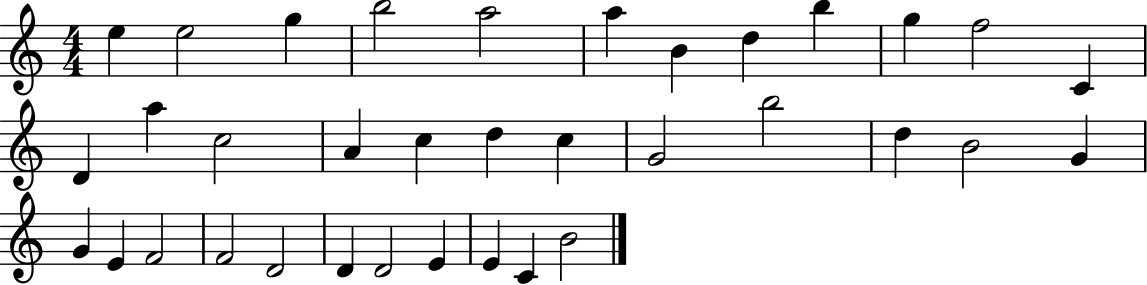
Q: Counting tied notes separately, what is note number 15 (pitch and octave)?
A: C5